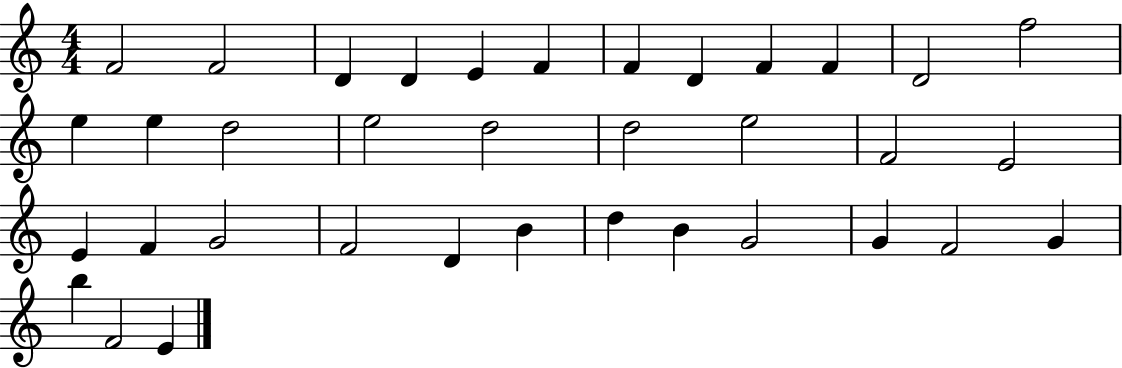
{
  \clef treble
  \numericTimeSignature
  \time 4/4
  \key c \major
  f'2 f'2 | d'4 d'4 e'4 f'4 | f'4 d'4 f'4 f'4 | d'2 f''2 | \break e''4 e''4 d''2 | e''2 d''2 | d''2 e''2 | f'2 e'2 | \break e'4 f'4 g'2 | f'2 d'4 b'4 | d''4 b'4 g'2 | g'4 f'2 g'4 | \break b''4 f'2 e'4 | \bar "|."
}